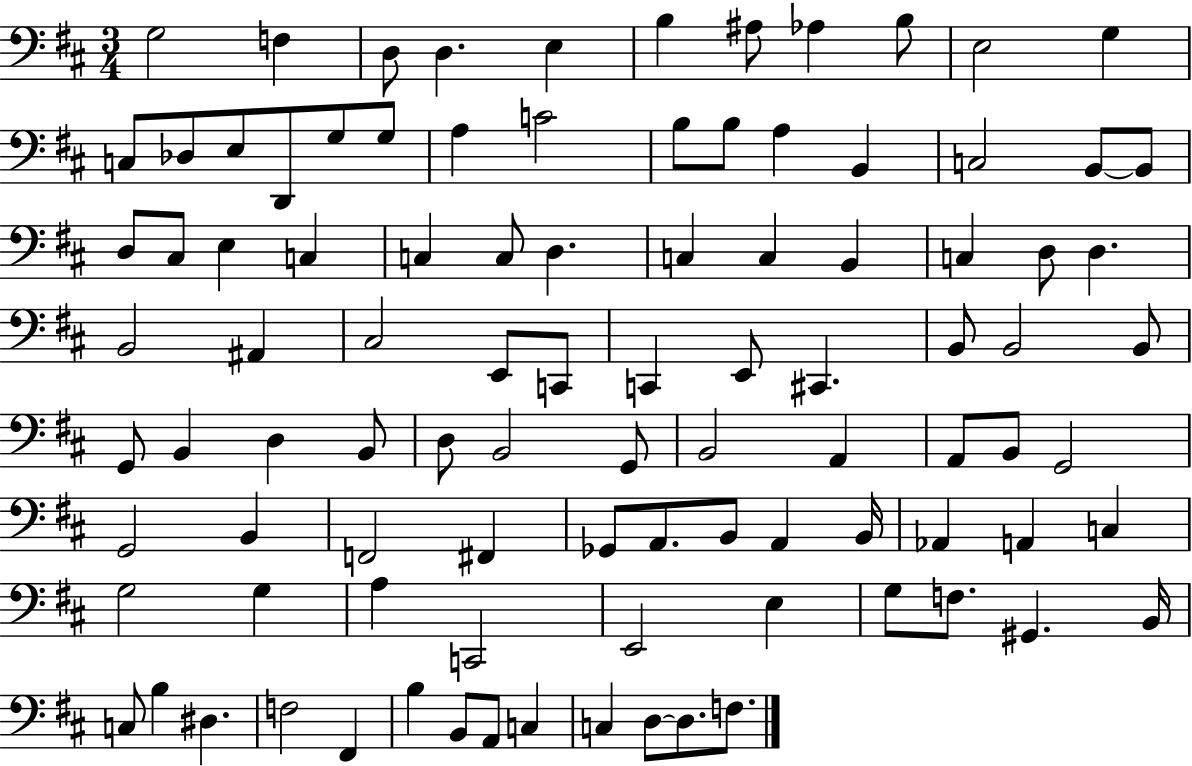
{
  \clef bass
  \numericTimeSignature
  \time 3/4
  \key d \major
  g2 f4 | d8 d4. e4 | b4 ais8 aes4 b8 | e2 g4 | \break c8 des8 e8 d,8 g8 g8 | a4 c'2 | b8 b8 a4 b,4 | c2 b,8~ b,8 | \break d8 cis8 e4 c4 | c4 c8 d4. | c4 c4 b,4 | c4 d8 d4. | \break b,2 ais,4 | cis2 e,8 c,8 | c,4 e,8 cis,4. | b,8 b,2 b,8 | \break g,8 b,4 d4 b,8 | d8 b,2 g,8 | b,2 a,4 | a,8 b,8 g,2 | \break g,2 b,4 | f,2 fis,4 | ges,8 a,8. b,8 a,4 b,16 | aes,4 a,4 c4 | \break g2 g4 | a4 c,2 | e,2 e4 | g8 f8. gis,4. b,16 | \break c8 b4 dis4. | f2 fis,4 | b4 b,8 a,8 c4 | c4 d8~ d8. f8. | \break \bar "|."
}